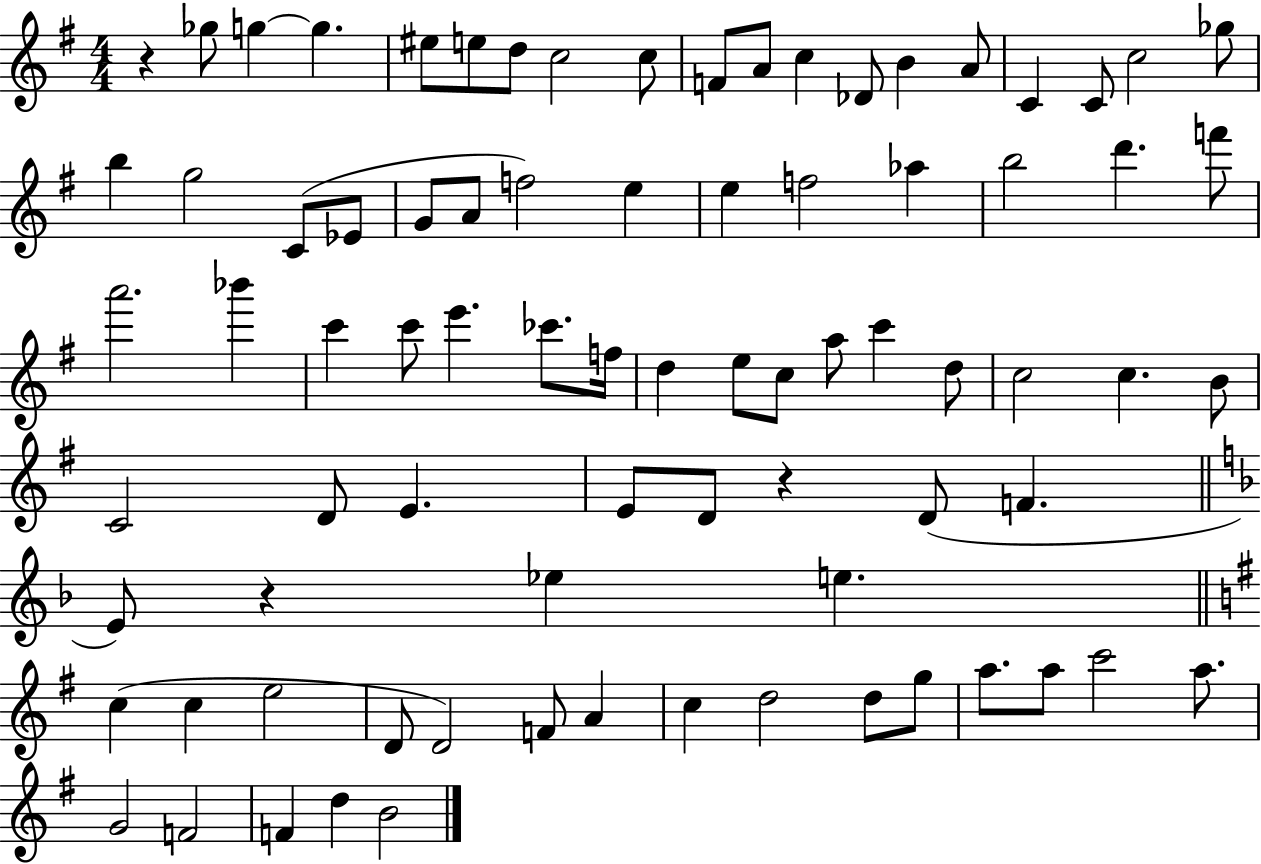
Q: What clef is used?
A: treble